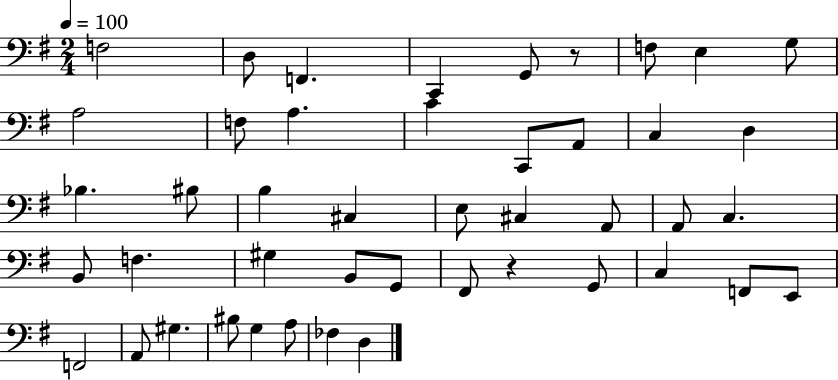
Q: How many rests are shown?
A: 2